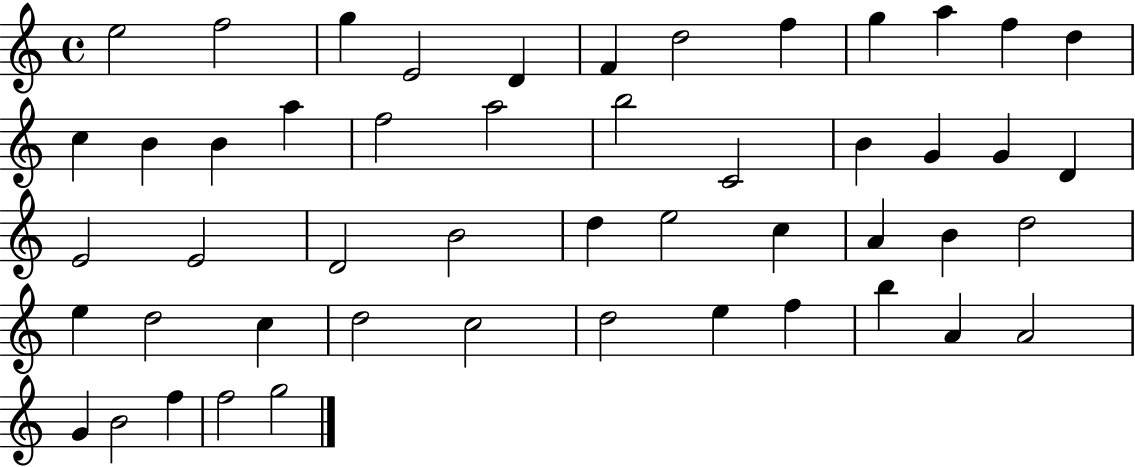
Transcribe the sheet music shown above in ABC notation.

X:1
T:
M:C
L:1/8
K:C
e4 f4 | g2 E4 D2 | F2 d4 f2 | g2 a2 f2 d2 |
c2 B2 B2 a2 | f4 a4 | b4 C4 | B2 G2 G2 D2 |
E4 E4 | D4 B4 | d2 e4 c2 | A2 B2 d4 |
e2 d4 c2 | d4 c4 | d4 e2 f2 | b2 A2 A4 |
G2 B4 f2 | f4 g4 |]